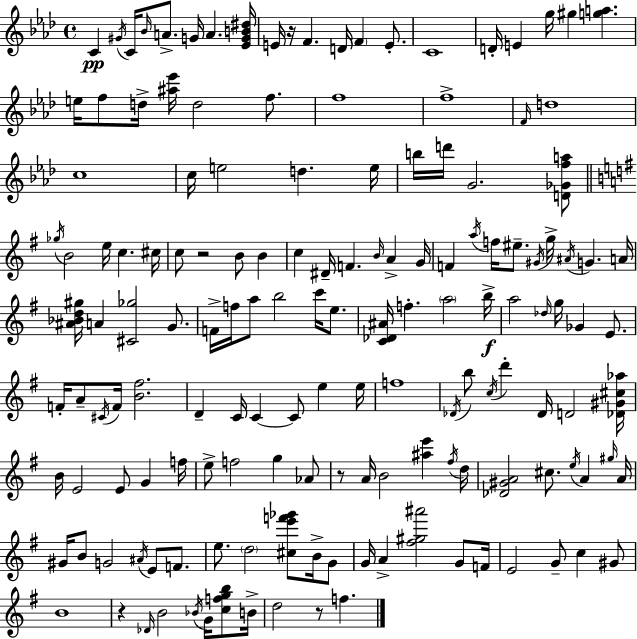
X:1
T:
M:C
L:1/8
K:Fm
!pp!C2 {/^G/2} C/2 {B/2} !accent!=A3/2 =G/2 =A3 [E=G=B^d]/2 | =E/2 z/2 F3 =D/2 F2 .=E3/2 | C8 | .=D/2 =E2 g/2 ^g2 [=g=a]3 |
=e/2 f !accent!=d/2 [^a_e']/2 =d4 f3/2 | f8 | !accent!f8 | {F/2} =d8 |
c8 | c/2 =e4 =d3 =e/2 | =b/2 =d'/2 G6 [=D_Gf=a] ||
K:G
{/_g/2} B4 e/2 c3 ^c/2 | c z4 B B2 | c2 !tenuto!^D/2 =F3 {B/2} !accent!A2 G/2 | =F2 {/a/2} =f/2 !tenuto!^e3/2 {/^G/2} !accent!=g/2 {/^A/2} =G3 =A/2 |
[^A_Bd^g]/2 =A2 [^C_g]4 =G3/2 | !accent!=F/2 =f/2 a b4 c'/2 e3/2 | [C_D^A]/2 .=f3 =a4 !f!!accent!b/2 | a4 {_d/2} g/2 _G2 E3/2 |
.=F/2 !tenuto!A {/^C/2} =F/2 [B^f]6 | !tenuto!D2 C/2 C2- C e2 e/2 | =f8 | {/_D/2} b {/c/2} .=d'2 _D/2 =D4 [_D^G^c_a]/2 |
B/2 E4 E G2 =f/2 | !accent!e =f4 g2 _A | z A/2 B4 [^ae']2 {/f/2} d/2 | [_D^GA]4 ^c3/2 {/e/2} A2 {^g/2} A/2 |
^G/2 B =G4 {/^A/2} E =F3/2 | e3/2 d4 [^ce'=f'_g'] !accent!B/2 =G | G/2 !accent!A2 [f^g^a']4 =G =F/2 | E4 !tenuto!G c2 ^G |
B8 | z2 {_D/2} B4 {/_B/2} G/2 [c=fg=b] !accent!=B/2 | d4 z =f3 |]